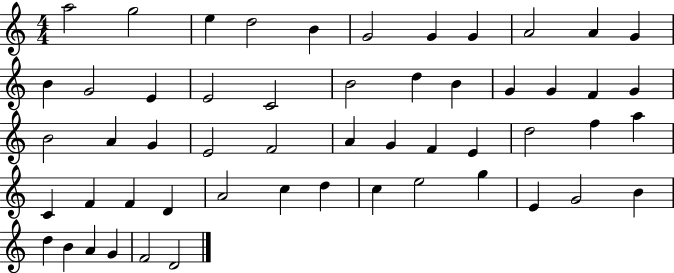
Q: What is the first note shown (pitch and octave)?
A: A5